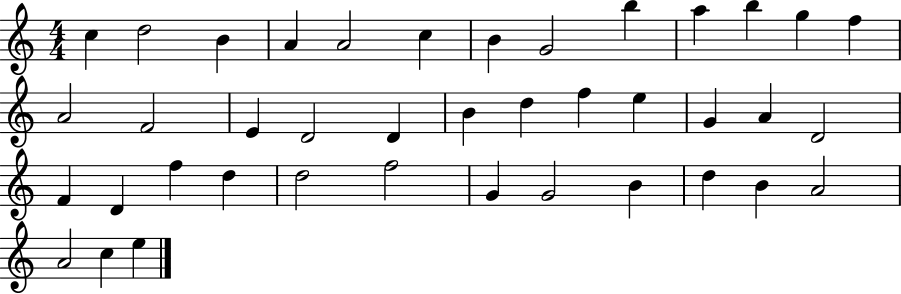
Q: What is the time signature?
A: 4/4